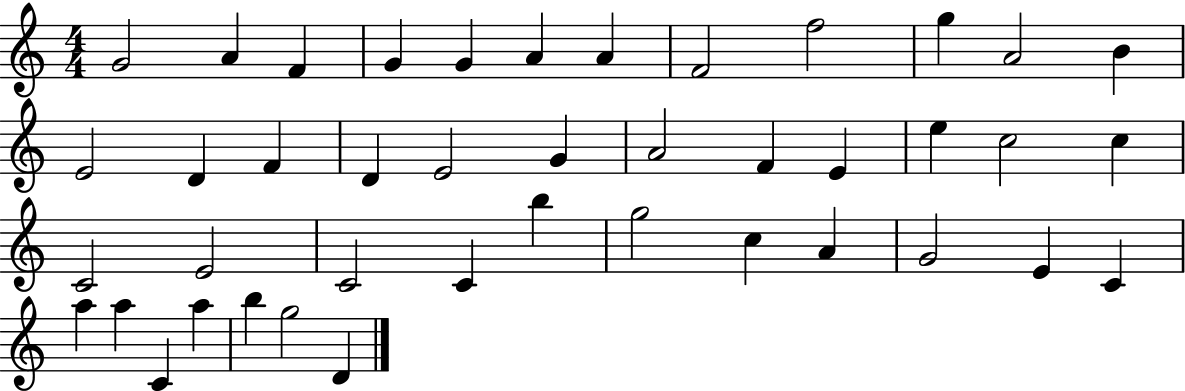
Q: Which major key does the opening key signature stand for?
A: C major